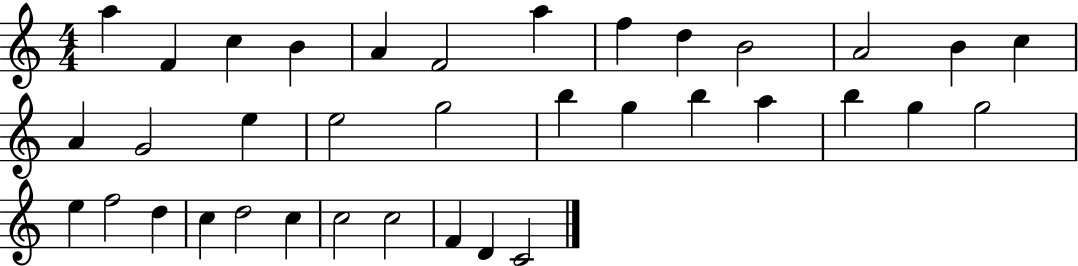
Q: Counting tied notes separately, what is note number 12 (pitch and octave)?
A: B4